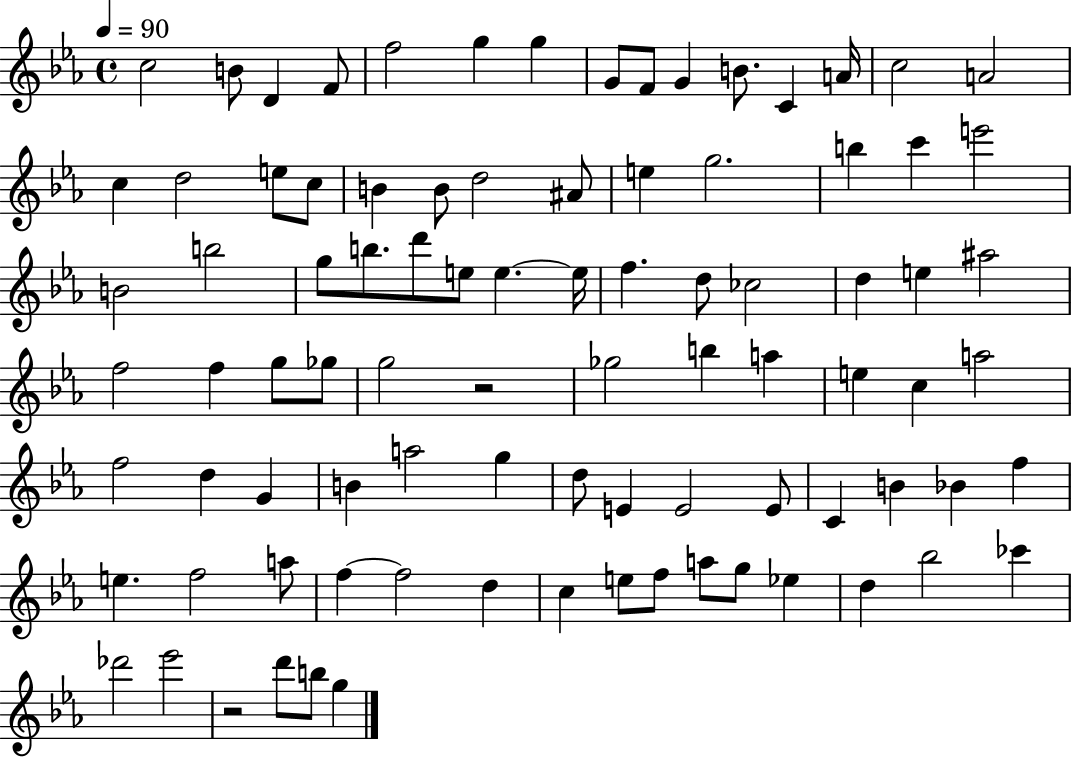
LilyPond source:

{
  \clef treble
  \time 4/4
  \defaultTimeSignature
  \key ees \major
  \tempo 4 = 90
  c''2 b'8 d'4 f'8 | f''2 g''4 g''4 | g'8 f'8 g'4 b'8. c'4 a'16 | c''2 a'2 | \break c''4 d''2 e''8 c''8 | b'4 b'8 d''2 ais'8 | e''4 g''2. | b''4 c'''4 e'''2 | \break b'2 b''2 | g''8 b''8. d'''8 e''8 e''4.~ e''16 | f''4. d''8 ces''2 | d''4 e''4 ais''2 | \break f''2 f''4 g''8 ges''8 | g''2 r2 | ges''2 b''4 a''4 | e''4 c''4 a''2 | \break f''2 d''4 g'4 | b'4 a''2 g''4 | d''8 e'4 e'2 e'8 | c'4 b'4 bes'4 f''4 | \break e''4. f''2 a''8 | f''4~ f''2 d''4 | c''4 e''8 f''8 a''8 g''8 ees''4 | d''4 bes''2 ces'''4 | \break des'''2 ees'''2 | r2 d'''8 b''8 g''4 | \bar "|."
}